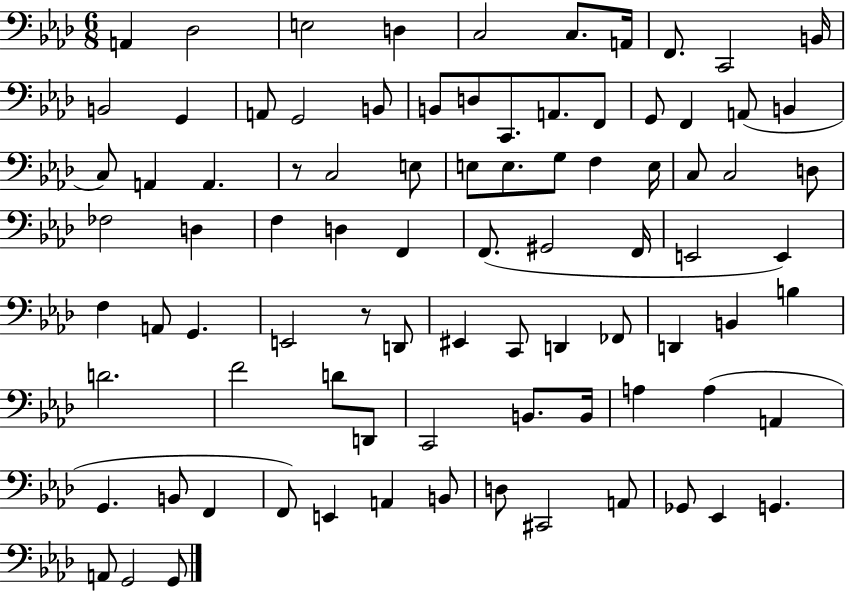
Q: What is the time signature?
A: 6/8